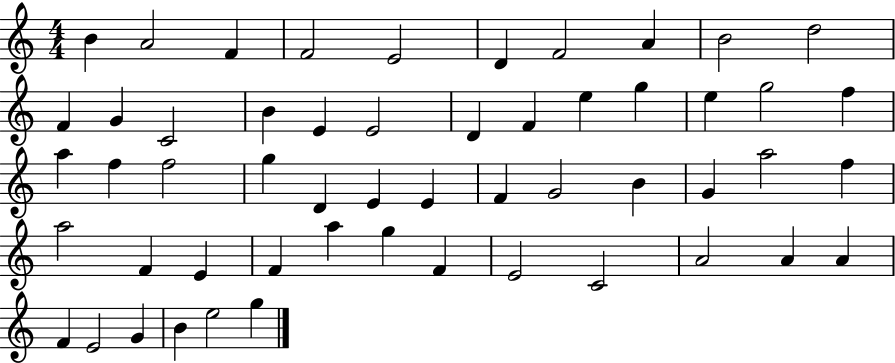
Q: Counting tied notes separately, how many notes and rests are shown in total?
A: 54